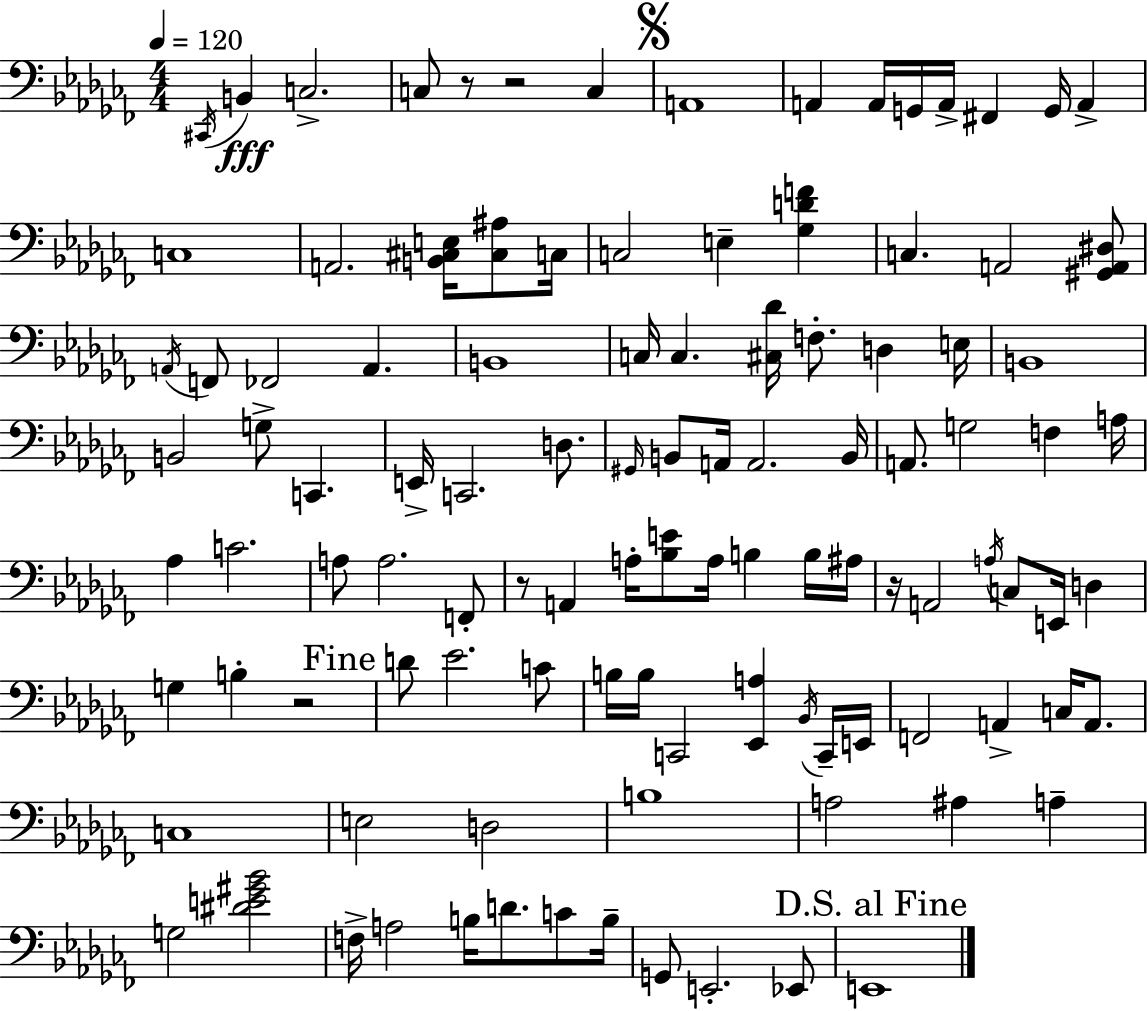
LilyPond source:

{
  \clef bass
  \numericTimeSignature
  \time 4/4
  \key aes \minor
  \tempo 4 = 120
  \acciaccatura { cis,16 }\fff b,4 c2.-> | c8 r8 r2 c4 | \mark \markup { \musicglyph "scripts.segno" } a,1 | a,4 a,16 g,16 a,16-> fis,4 g,16 a,4-> | \break c1 | a,2. <b, cis e>16 <cis ais>8 c16 | c2 e4-- <ges d' f'>4 | c4. a,2 <gis, a, dis>8 | \break \acciaccatura { a,16 } f,8 fes,2 a,4. | b,1 | c16 c4. <cis des'>16 f8.-. d4 e16 | b,1 | \break b,2 g8-> c,4. | e,16-> c,2. d8. | \grace { gis,16 } b,8 a,16 a,2. b,16 | a,8. g2 f4 a16 | \break aes4 c'2. | a8 a2. f,8-. | r8 a,4 a16-. <bes e'>8 a16 b4 b16 ais16 | r16 a,2 \acciaccatura { a16 } c8 e,16 d4 | \break g4 b4-. r2 | \once \override Score.RehearsalMark.break-visibility = #begin-of-line-invisible \once \override Score.RehearsalMark.self-alignment-X = #RIGHT \mark "Fine" d'8 ees'2. c'8 | b16 b16 c,2 <ees, a>4 \acciaccatura { bes,16 } c,16-- e,16 | f,2 a,4-> c16 a,8. | \break c1 | e2 d2 | b1 | a2 ais4 a4-- | \break g2 <dis' e' gis' bes'>2 | f16-> a2 b16 d'8. c'8 b16-- | g,8 e,2.-. ees,8 | e,1 | \break \once \override Score.RehearsalMark.break-visibility = #begin-of-line-invisible \once \override Score.RehearsalMark.self-alignment-X = #RIGHT \mark "D.S. al Fine" \bar "|."
}